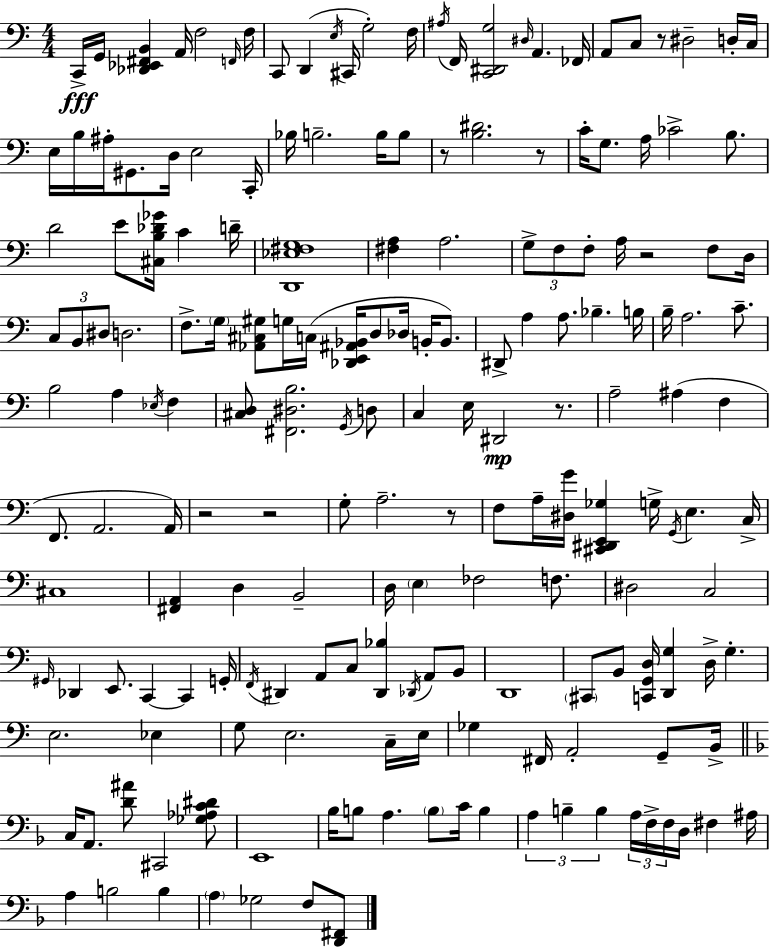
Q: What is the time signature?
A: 4/4